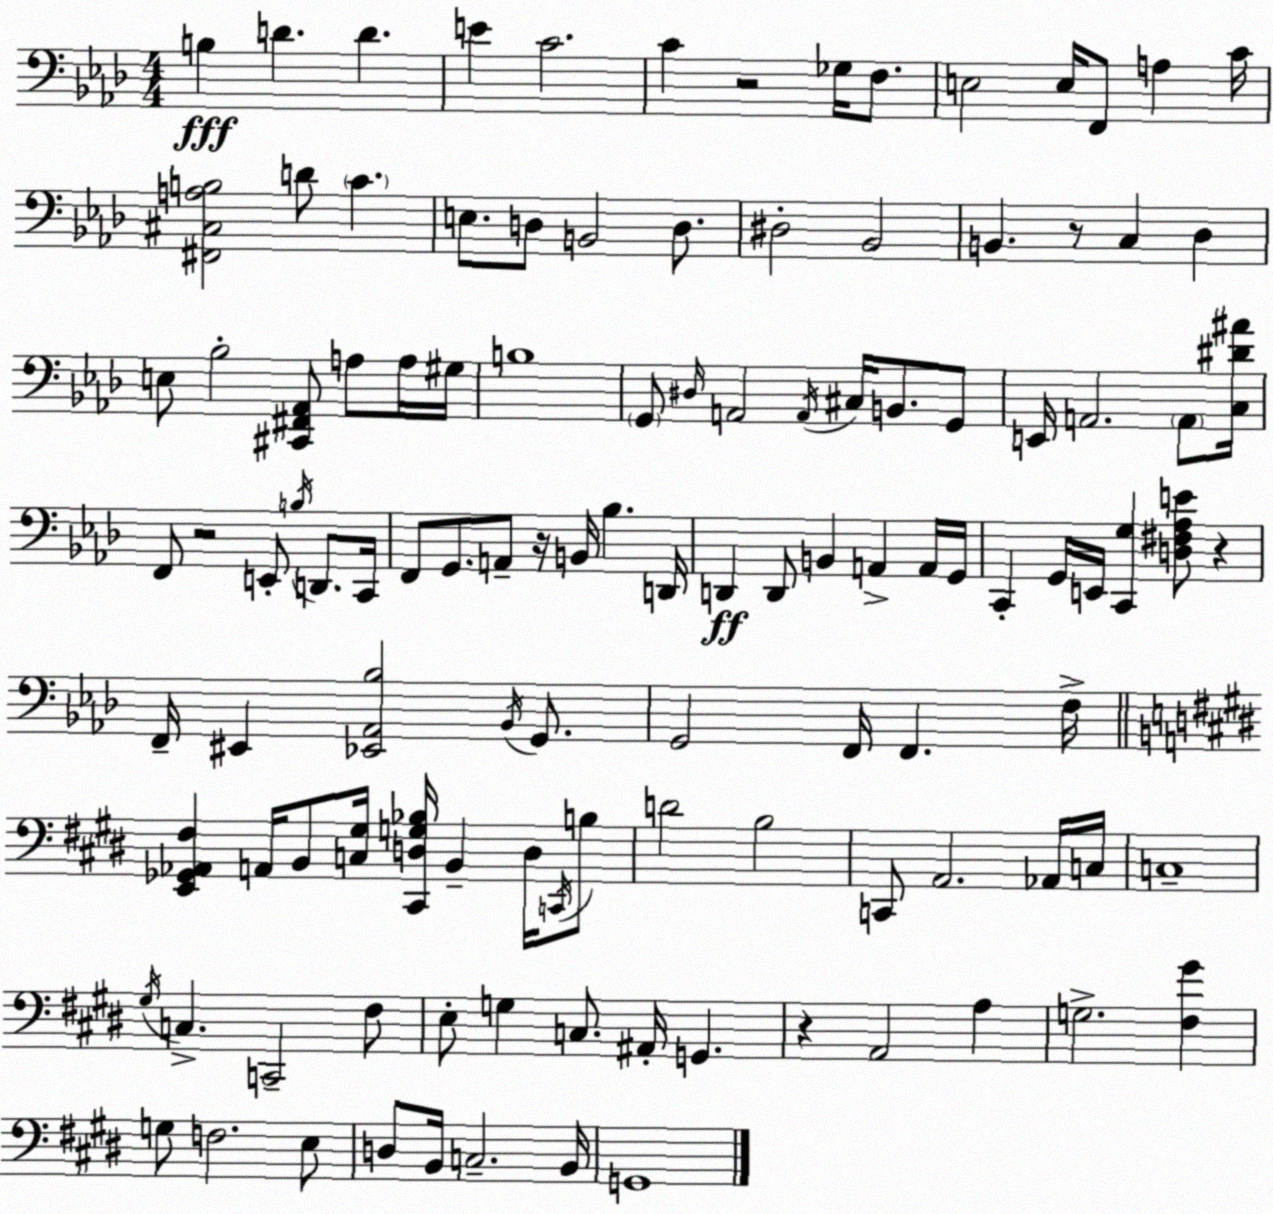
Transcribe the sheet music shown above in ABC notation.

X:1
T:
M:4/4
L:1/8
K:Fm clef=bass
!fff!=B,2 =D3 =D3 | =E2 C6 | C2 z4 _G,/2 F,3/2 | =E,4 =E,/2 F,, =A,2 C/2 |
[^F,,^C,=A,=B,]4 =D =C3 | =E,3/2 =D, =B,,4 =D,3/2 | .^D,4 B,,4 | =B,,3 z C,2 D,2 |
=E, .B,4 [^C,,^F,,A,,] =A, =A,/2 ^G,/2 | =B,8 | G,, {^D,/2} =A,,4 {/=A,,/2} ^C,/2 =B,,3/2 G,, | =E,,/2 =A,,6 =A,, [C,^D^A]/2 |
F,, z4 .=E,, {/=B,/2} =D,,3/2 C,,/2 | F,, G,,3/2 !tenuto!=A,, z/2 =B,,/2 _B,3 =D,,/2 | !ff!=D,,2 =D,, =B,,2 !accent!=A,,2 =A,,/2 G,,/2 | .C,,2 G,,/2 =E,,/2 [C,,G,]2 [=D,^F,A,=E] z2 |
!tenuto!F,,/2 ^E,,2 [_E,,A,,B,]4 {/B,,/2} G,,3/2 | G,,4 F,,/2 F,,3 !accent!F,/2 ||
K:E clef=bass
[E,,_G,,_A,,F,]2 =A,,/2 B,, [=C,^G,]/2 [^C,,=D,=G,_B,]/2 !tenuto!=B,,2 =D,/2 {/=C,,/2} =B, | =D4 B,4 | =C,, A,,6 _A,,/2 =C,/2 | !tenuto!=C,8 |
{/G,/2} !accent!=C,3 !tenuto!=C,,4 F, | .E, =G,2 =C,3/2 .^A,,/2 =G,,3 | z2 A,,4 A,2 | !accent!=G,6 [F,^G]2 |
=G, =F,6 E, | =D, B,,/2 !tenuto!=C,6 B,,/2 | =G,,8 |]